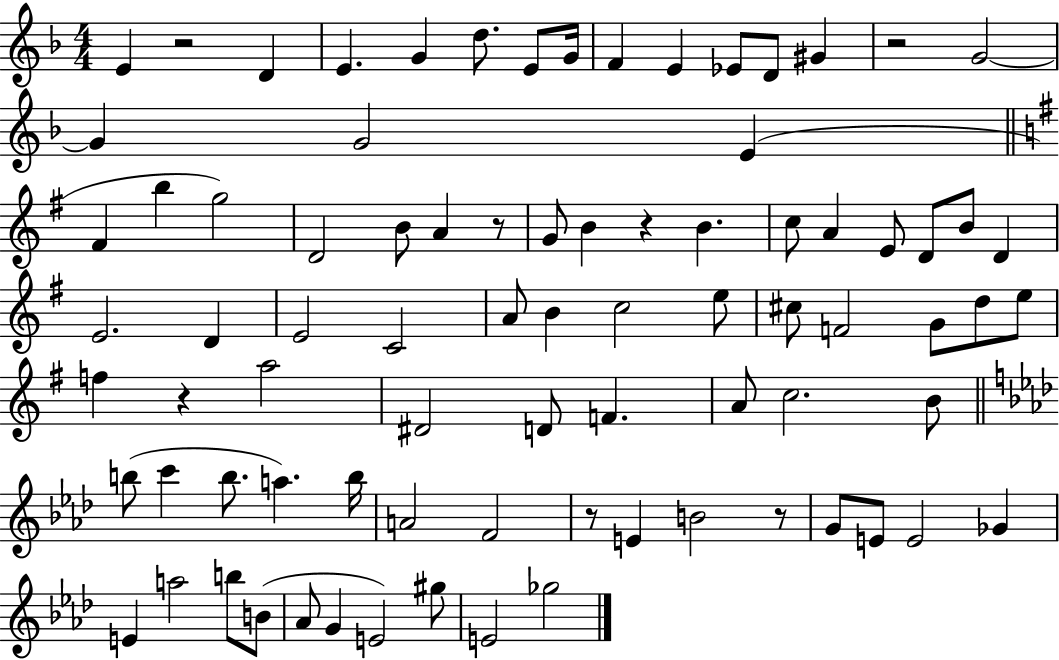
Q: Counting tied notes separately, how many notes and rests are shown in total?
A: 82